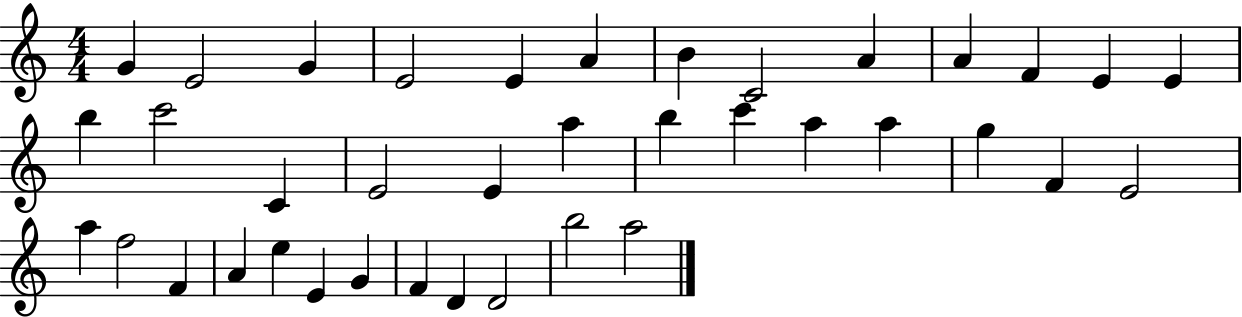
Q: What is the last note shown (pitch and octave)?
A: A5